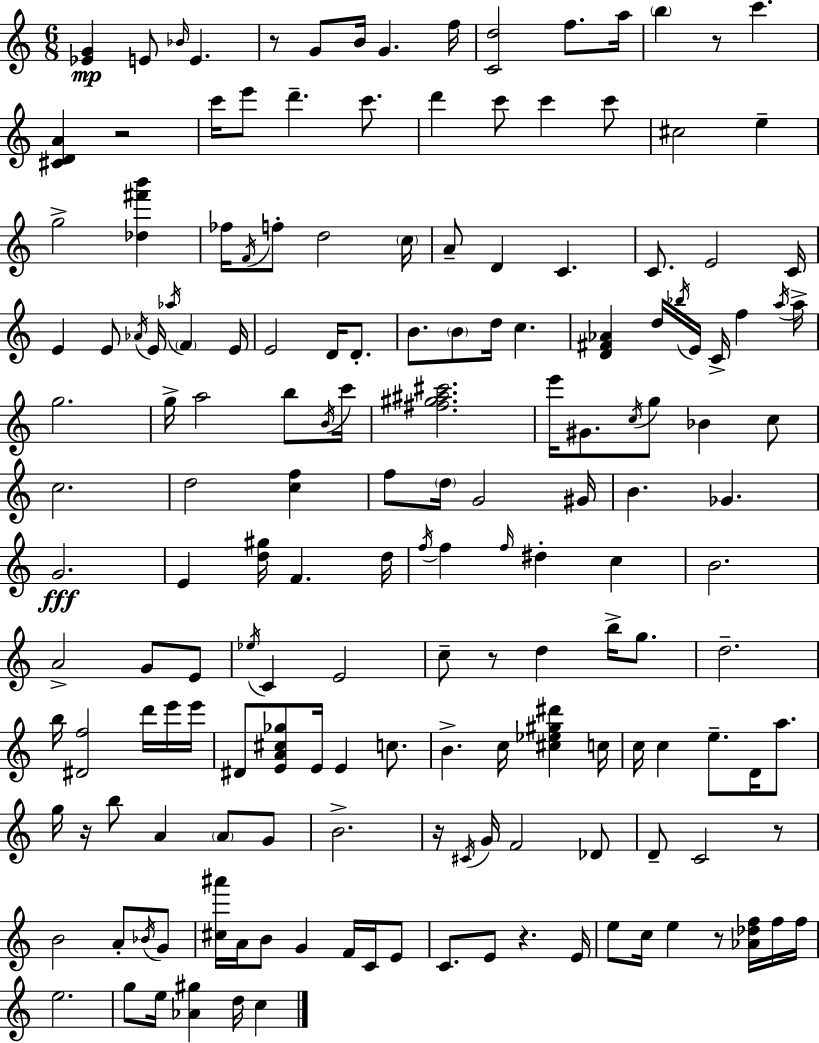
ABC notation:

X:1
T:
M:6/8
L:1/8
K:Am
!mp![_EG]2 =E {_B/2} =E3 | z G B/2 G3 f/2 | [Cd]4 f3/2 a/2 | b2 z c'3 |
[^CDA]2 z4 | c'/2 e' !tenuto!d'3 c'3/2 | d'2 c' c'2 c' | ^c4 !tenuto!e2 |
!accent!g4 [_d^f'b']2 | _f/2 {/=F/2} .=f d4 c/2 | !tenuto!A D2 C3 | C3/2 E4 C/2 |
E2 E {/_A/2} E/2 {/_a/2} F2 E/2 | E4 D/2 .D3/2 | B3/2 B d/2 c3 | [D^F_A]2 d/2 {/_b/2} E/2 !accent!C/2 =f2 {/=a/2} !accent!=a/2 |
g6 | !accent!g/2 a4 b {/B/2} c'/2 | [^f^g^a^c']6 | e'/2 ^G3/2 {/c/2} =g _B2 c |
c6 | d4 [cf]2 | f d/2 G4 ^G/2 | B3 _G3 |
!fff!G6 | E2 [d^g]/2 F3 d/2 | {/f/2} f2 {f/2} .^d2 c2 | B6 |
!accent!A4 G E | {/_e/2} C2 =E4 | !tenuto!c z d2 !accent!b/2 g3/2 | !tenuto!d6 |
b/2 [^Df]4 =d'/2 e'/2 e'/2 | ^D [EA^c_g] E/2 E2 =c3/2 | !accent!B3 c/2 [^c_e^g^d']2 =c/2 | c/2 c2 !tenuto!e3/2 D/2 a3/2 |
g/2 z/2 b A2 A G | !accent!B6 | z/2 {/^C/2} G/2 F4 _D | !tenuto!D C4 z |
B4 .A {/_B/2} G | [^c^a']/2 =A/2 B G2 F/2 =C/2 E | C3/2 E z3 E/2 | e c/2 e2 z [_A_df]/2 f/2 f/2 |
e6 | g e/2 [_A^g]2 d/2 c2 |]